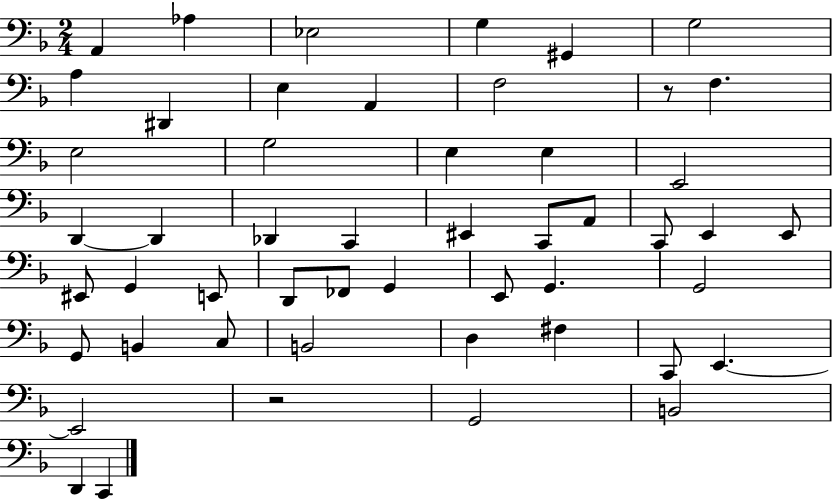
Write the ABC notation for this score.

X:1
T:
M:2/4
L:1/8
K:F clef=bass
A,,2 _A,2 | _E,4 | G,2 ^G,,2 | G,4 |
A,2 ^D,,2 | E,2 A,,2 | F,4 | z F,3 |
E,4 | G,4 | E,2 E,2 | E,,4 |
D,,2- D,,2 | _D,,2 C,,2 | ^E,,2 C,, A,, | C,, E,,2 E,, |
^E,, G,,2 =E,, | D,, _F,, G,,2 | E,, G,,3 | G,,4 |
G,, =B,,2 C, | =B,,4 | D,2 ^F,2 | C,, E,,3- |
E,,4 | z4 | G,,4 | =B,,4 |
D,,2 C,,2 |]